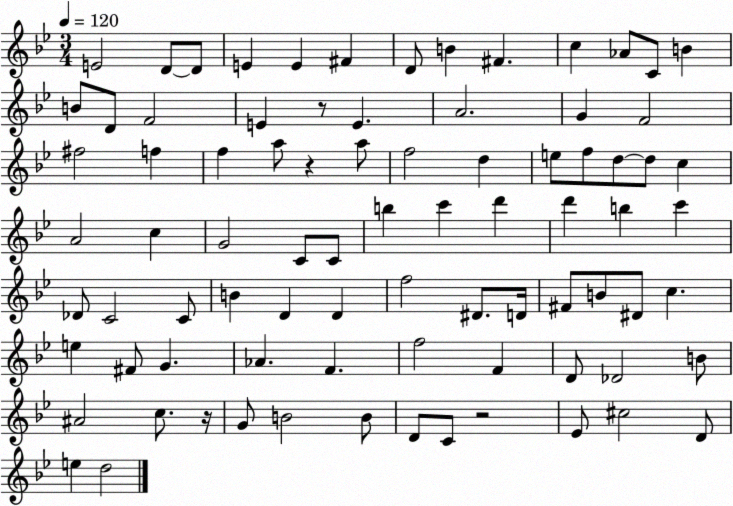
X:1
T:
M:3/4
L:1/8
Q:1/4=120
K:Bb
=E4 D- D | =E2 =E2 ^F2 | D =B2 ^F3 | c2 _A C =B2 |
=B D F4 | =E2 z =E3 | A6 | G2 F4 |
^f4 =f2 | f2 a z2 a | f4 d2 | =e f d- d c2 |
A4 c2 | G4 C C | =b2 c'2 d'2 | d'2 =b2 c'2 |
_D C4 C | =B2 D2 D2 | f4 ^D3/2 =D/2 | ^F =B ^D c3 |
=e2 ^F G3 | _A3 F3 | f4 F2 | D _D4 =B |
^A4 c3/2 z/2 | G =B4 =B | D C z4 | E ^c4 D |
=e2 d4 |]